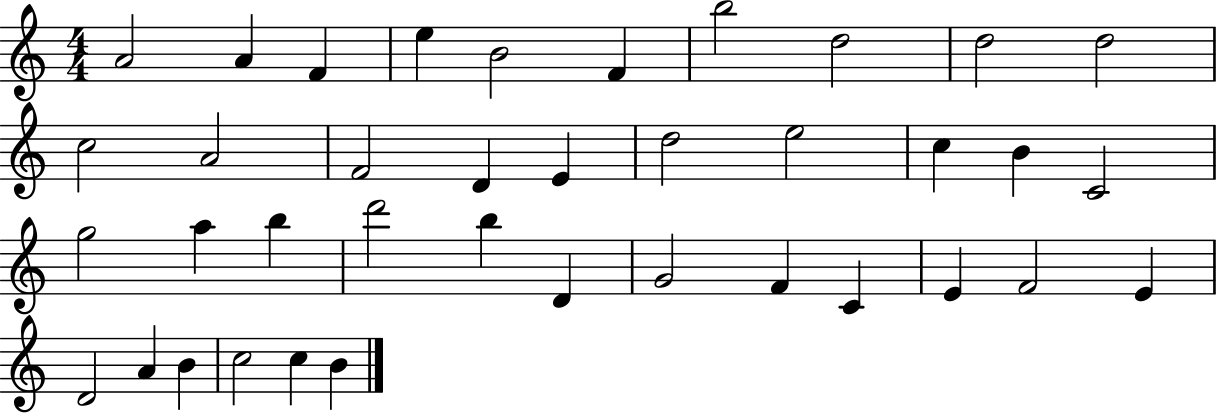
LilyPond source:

{
  \clef treble
  \numericTimeSignature
  \time 4/4
  \key c \major
  a'2 a'4 f'4 | e''4 b'2 f'4 | b''2 d''2 | d''2 d''2 | \break c''2 a'2 | f'2 d'4 e'4 | d''2 e''2 | c''4 b'4 c'2 | \break g''2 a''4 b''4 | d'''2 b''4 d'4 | g'2 f'4 c'4 | e'4 f'2 e'4 | \break d'2 a'4 b'4 | c''2 c''4 b'4 | \bar "|."
}